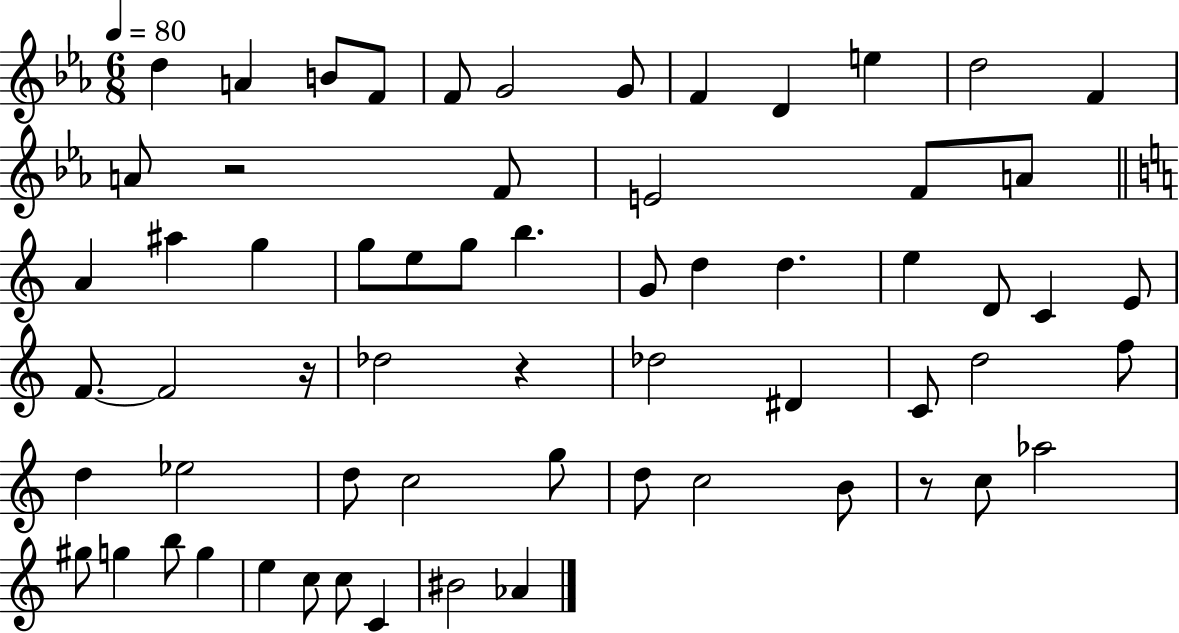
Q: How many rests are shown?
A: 4